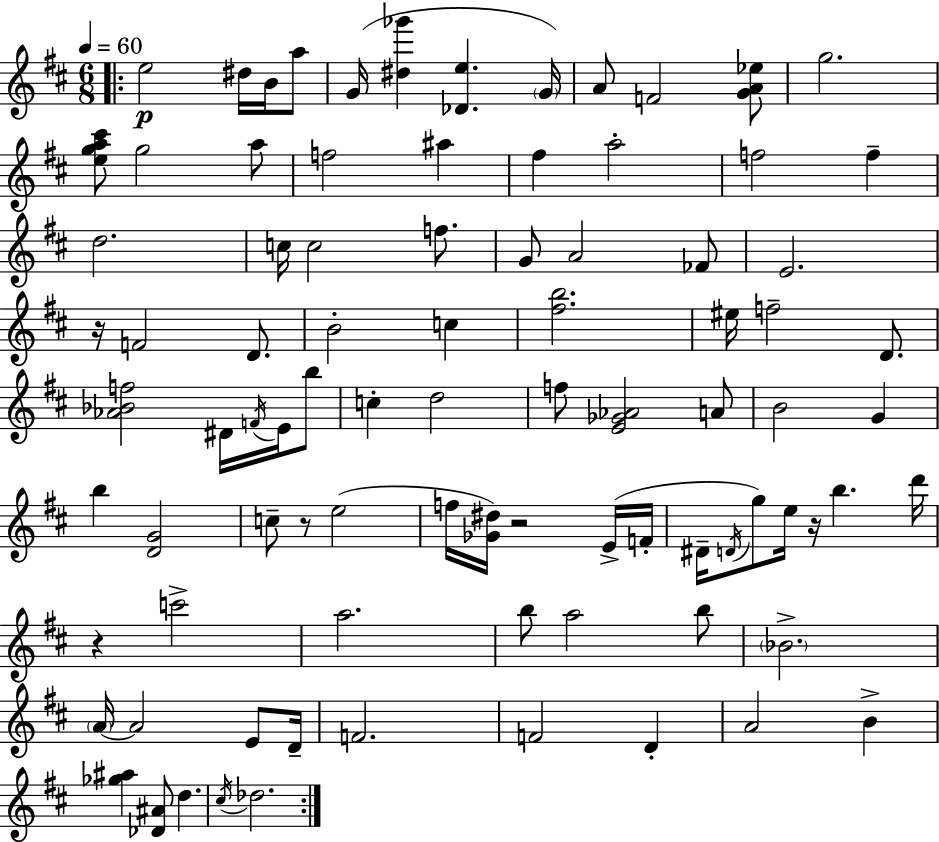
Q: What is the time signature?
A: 6/8